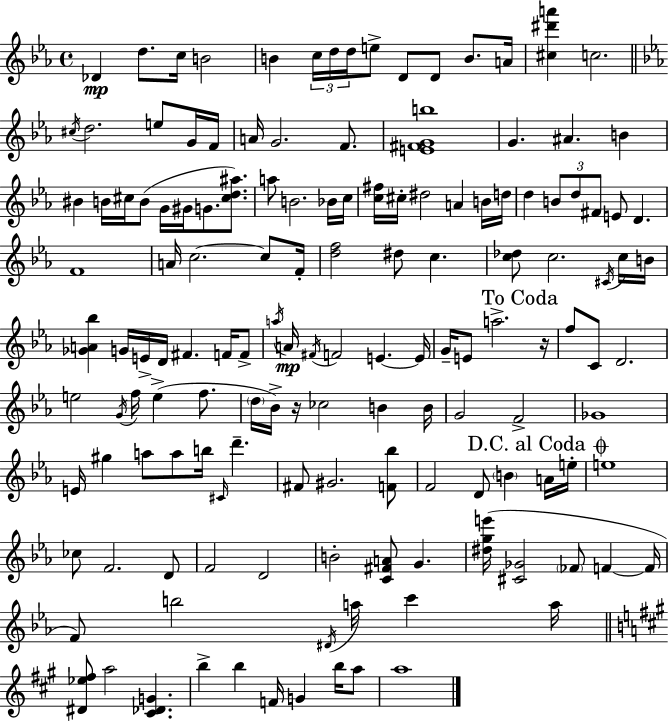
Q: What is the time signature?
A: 4/4